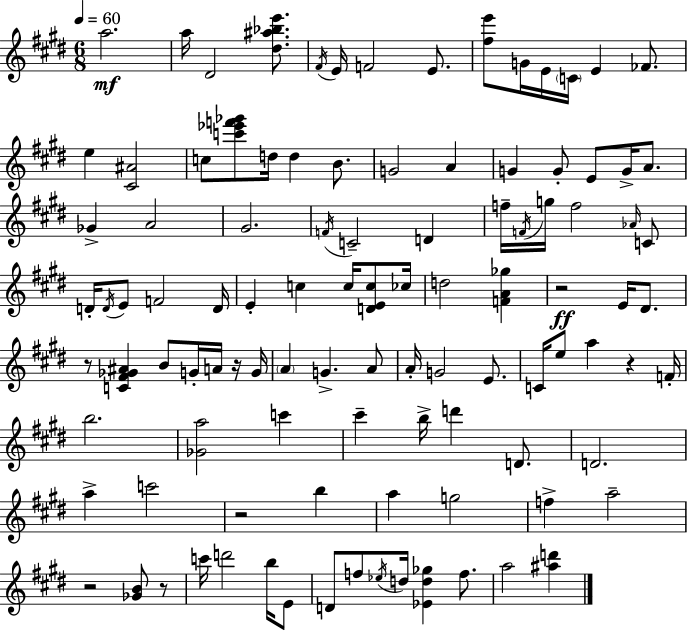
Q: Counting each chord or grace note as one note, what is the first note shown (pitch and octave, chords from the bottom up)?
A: A5